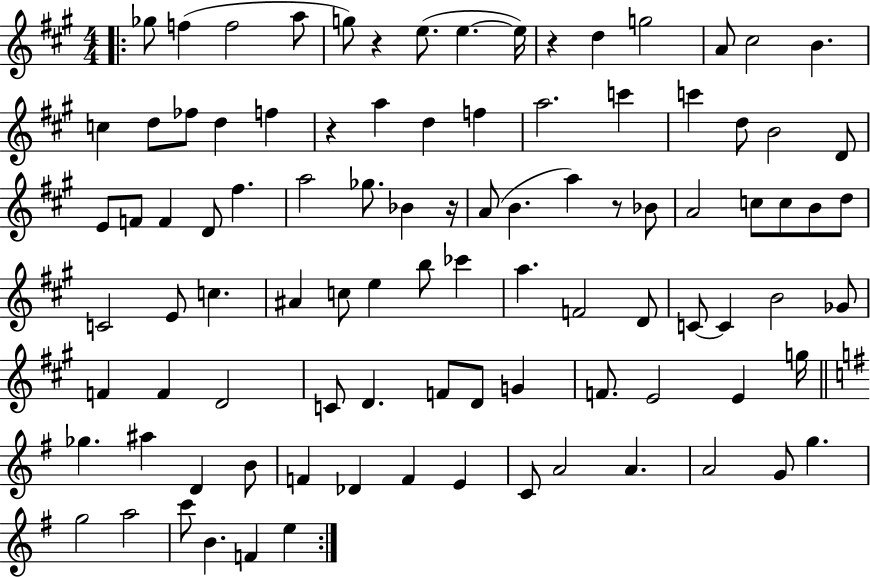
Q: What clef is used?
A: treble